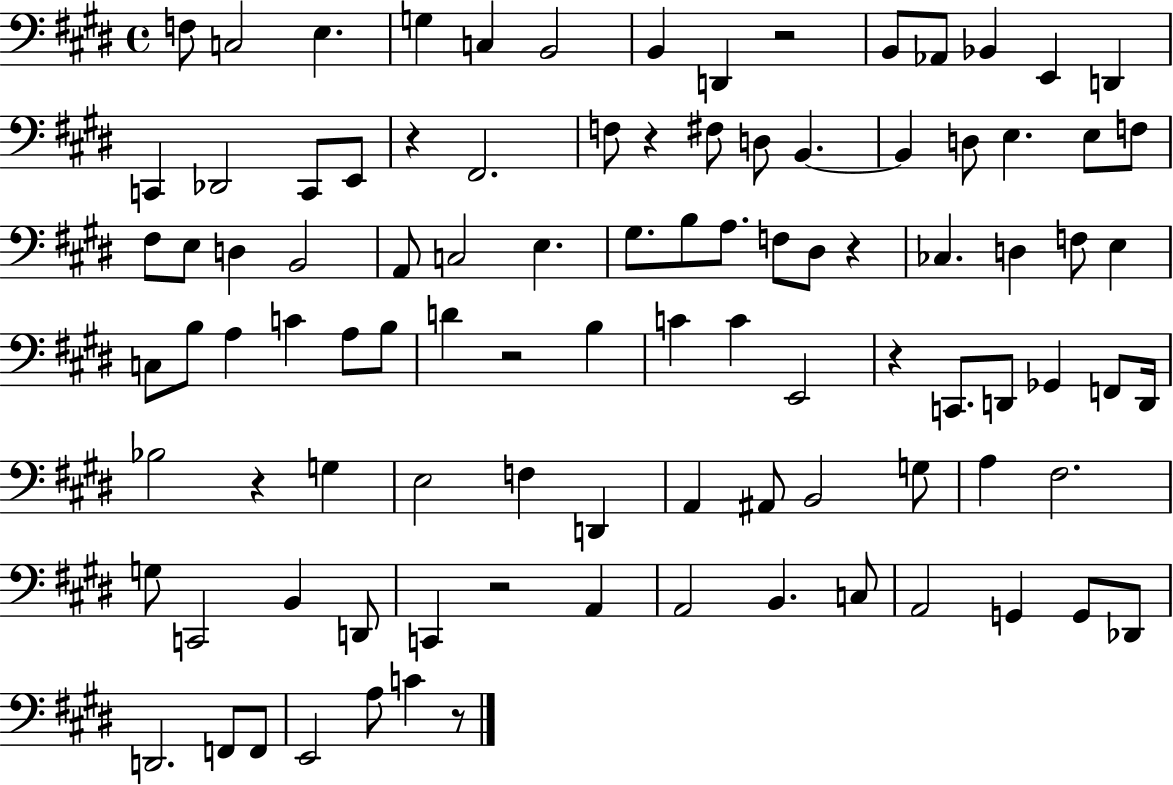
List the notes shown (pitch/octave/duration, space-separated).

F3/e C3/h E3/q. G3/q C3/q B2/h B2/q D2/q R/h B2/e Ab2/e Bb2/q E2/q D2/q C2/q Db2/h C2/e E2/e R/q F#2/h. F3/e R/q F#3/e D3/e B2/q. B2/q D3/e E3/q. E3/e F3/e F#3/e E3/e D3/q B2/h A2/e C3/h E3/q. G#3/e. B3/e A3/e. F3/e D#3/e R/q Cb3/q. D3/q F3/e E3/q C3/e B3/e A3/q C4/q A3/e B3/e D4/q R/h B3/q C4/q C4/q E2/h R/q C2/e. D2/e Gb2/q F2/e D2/s Bb3/h R/q G3/q E3/h F3/q D2/q A2/q A#2/e B2/h G3/e A3/q F#3/h. G3/e C2/h B2/q D2/e C2/q R/h A2/q A2/h B2/q. C3/e A2/h G2/q G2/e Db2/e D2/h. F2/e F2/e E2/h A3/e C4/q R/e